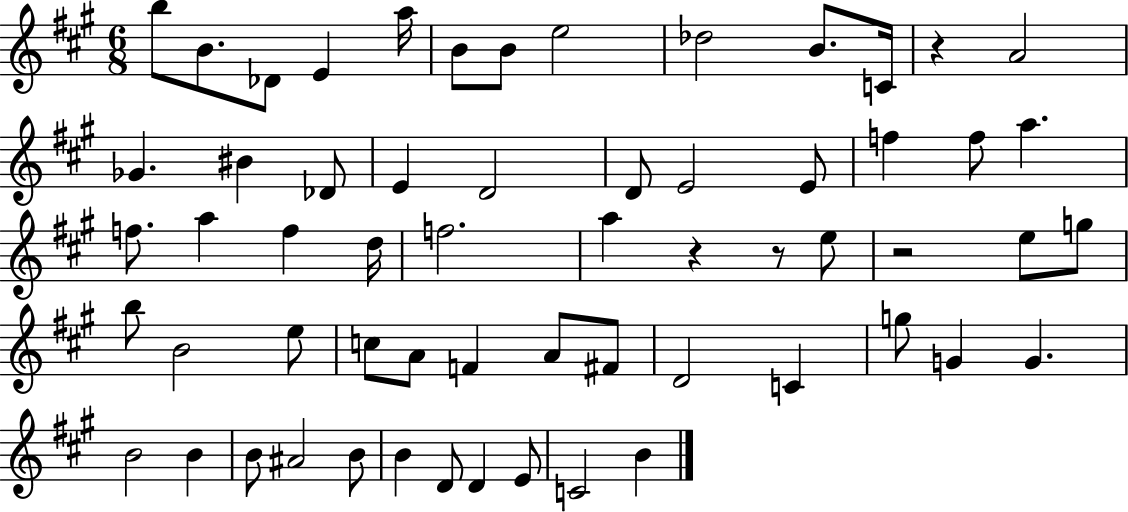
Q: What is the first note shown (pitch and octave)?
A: B5